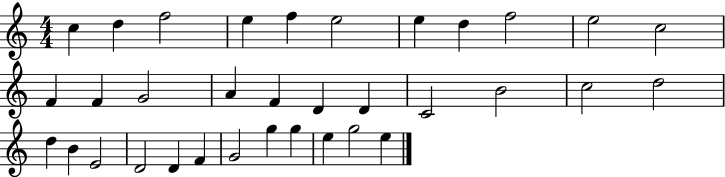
X:1
T:
M:4/4
L:1/8
K:C
c2 d2 f4 | e2 f2 e4 | e2 d2 f4 | e4 c4 |
F2 F2 G4 | A2 F2 D2 D2 | C4 B4 | c4 d4 |
d2 B2 E4 | D4 D2 F2 | G4 g2 g2 | e2 g4 e2 |]